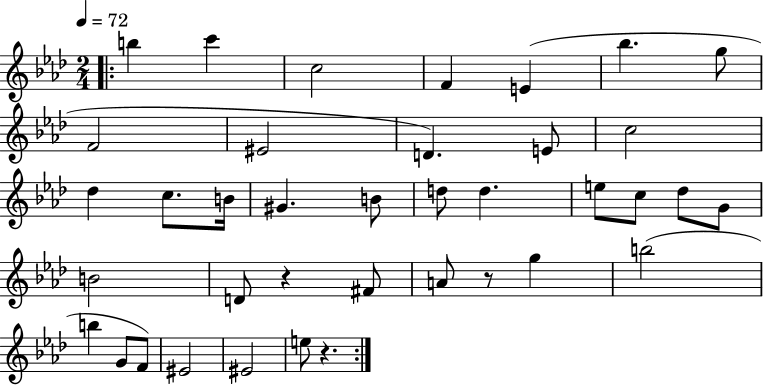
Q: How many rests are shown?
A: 3